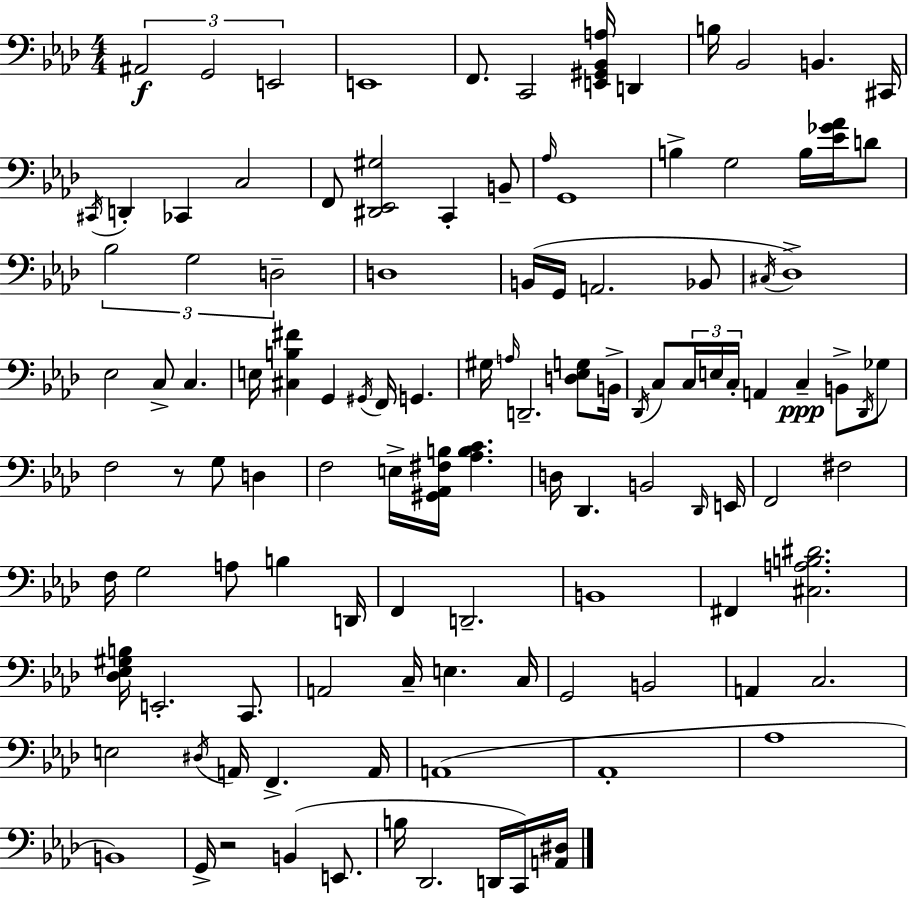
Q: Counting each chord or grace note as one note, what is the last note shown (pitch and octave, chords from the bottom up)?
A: [A2,D#3]